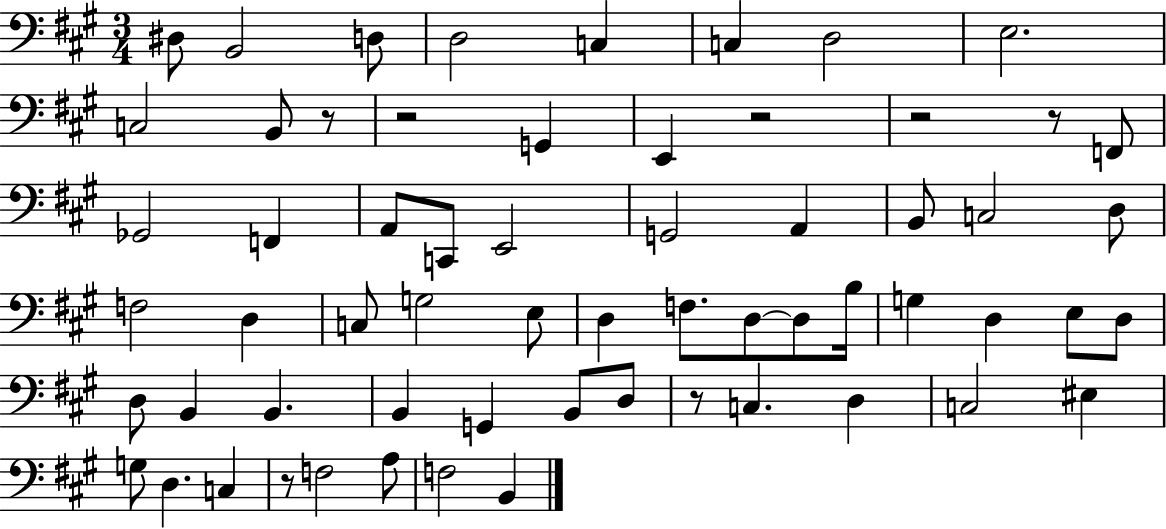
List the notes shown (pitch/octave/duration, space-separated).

D#3/e B2/h D3/e D3/h C3/q C3/q D3/h E3/h. C3/h B2/e R/e R/h G2/q E2/q R/h R/h R/e F2/e Gb2/h F2/q A2/e C2/e E2/h G2/h A2/q B2/e C3/h D3/e F3/h D3/q C3/e G3/h E3/e D3/q F3/e. D3/e D3/e B3/s G3/q D3/q E3/e D3/e D3/e B2/q B2/q. B2/q G2/q B2/e D3/e R/e C3/q. D3/q C3/h E#3/q G3/e D3/q. C3/q R/e F3/h A3/e F3/h B2/q